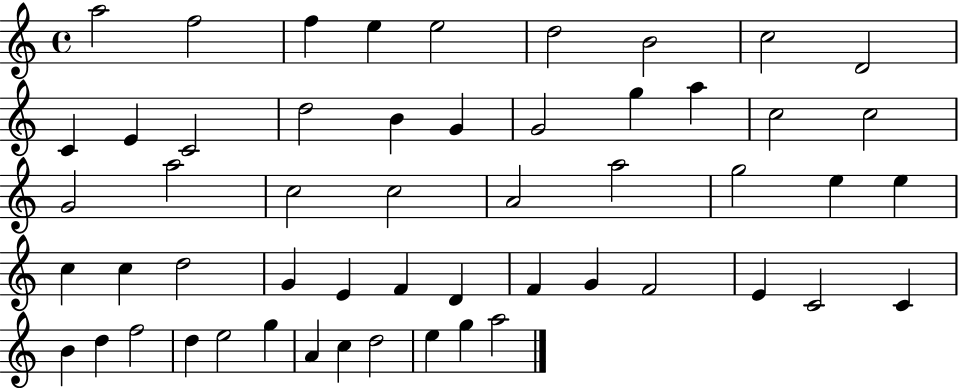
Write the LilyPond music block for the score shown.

{
  \clef treble
  \time 4/4
  \defaultTimeSignature
  \key c \major
  a''2 f''2 | f''4 e''4 e''2 | d''2 b'2 | c''2 d'2 | \break c'4 e'4 c'2 | d''2 b'4 g'4 | g'2 g''4 a''4 | c''2 c''2 | \break g'2 a''2 | c''2 c''2 | a'2 a''2 | g''2 e''4 e''4 | \break c''4 c''4 d''2 | g'4 e'4 f'4 d'4 | f'4 g'4 f'2 | e'4 c'2 c'4 | \break b'4 d''4 f''2 | d''4 e''2 g''4 | a'4 c''4 d''2 | e''4 g''4 a''2 | \break \bar "|."
}